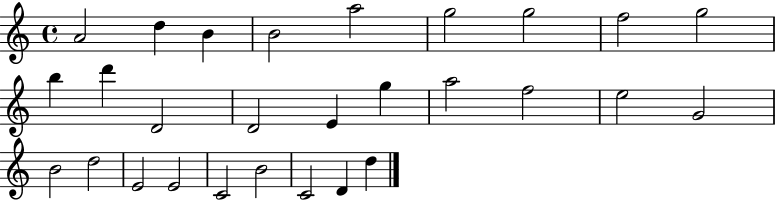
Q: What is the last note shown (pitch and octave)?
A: D5